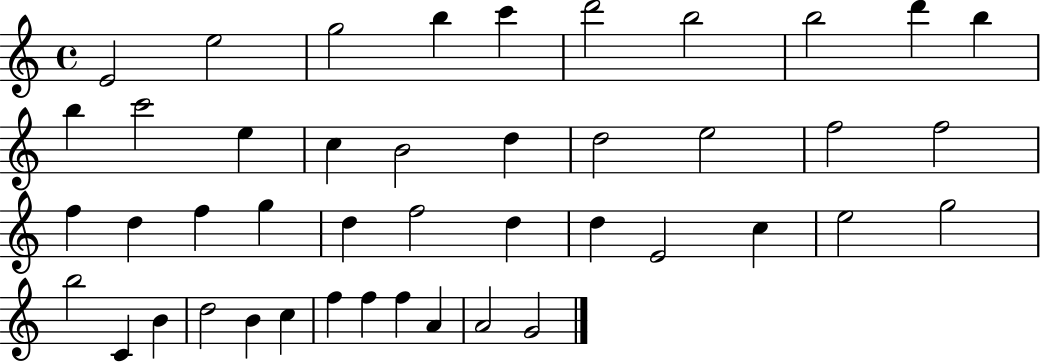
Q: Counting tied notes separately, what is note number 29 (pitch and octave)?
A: E4